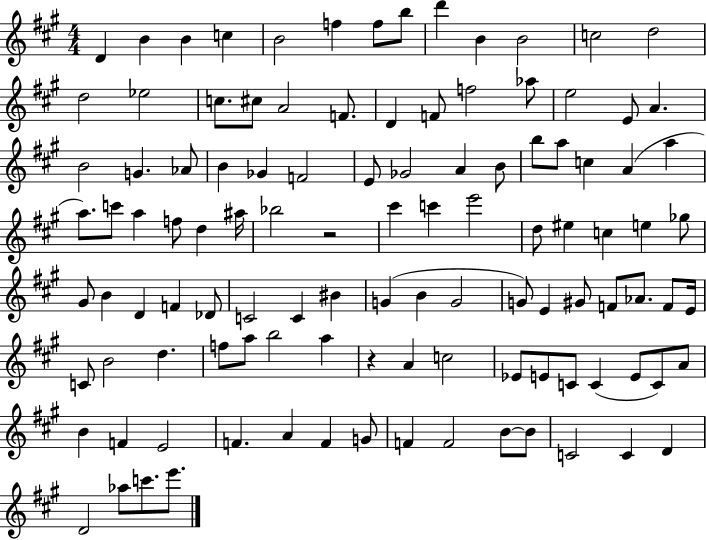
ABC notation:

X:1
T:
M:4/4
L:1/8
K:A
D2 B2 B2 =c2 | B4 =f2 =f b | d'2 B2 B4 | =c4 d4 |
d4 _e4 | =c3/2 ^c A4 =F3/2 | D2 =F =f4 _a | e4 E A3 |
B4 =G3 _A | B2 _G2 =F4 | E _G4 A2 B | b a =c2 (A2 a2 |
a3/2) =c' a2 =f d2 ^a/2 | _b4 z4 | c'2 =c'2 e'4 | d ^e2 =c2 =e2 _g |
G B2 D2 =F2 _D | =C4 =C2 ^B2 | (=G2 B2 =G4 | =G) E2 ^G =F _A3/2 =F E/2 |
=C B4 d3 | =f a b4 a2 | z2 A2 =c4 | _E =E =C (=C2 =E =C) A |
B2 =F2 E4 | =F3 A2 =F2 =G | =F2 =F4 B- B | =C4 =C2 D2 |
D4 _a =c'3/2 e'3/2 |]